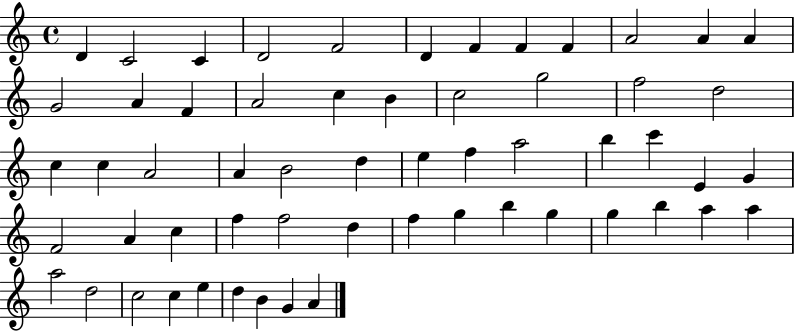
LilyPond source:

{
  \clef treble
  \time 4/4
  \defaultTimeSignature
  \key c \major
  d'4 c'2 c'4 | d'2 f'2 | d'4 f'4 f'4 f'4 | a'2 a'4 a'4 | \break g'2 a'4 f'4 | a'2 c''4 b'4 | c''2 g''2 | f''2 d''2 | \break c''4 c''4 a'2 | a'4 b'2 d''4 | e''4 f''4 a''2 | b''4 c'''4 e'4 g'4 | \break f'2 a'4 c''4 | f''4 f''2 d''4 | f''4 g''4 b''4 g''4 | g''4 b''4 a''4 a''4 | \break a''2 d''2 | c''2 c''4 e''4 | d''4 b'4 g'4 a'4 | \bar "|."
}